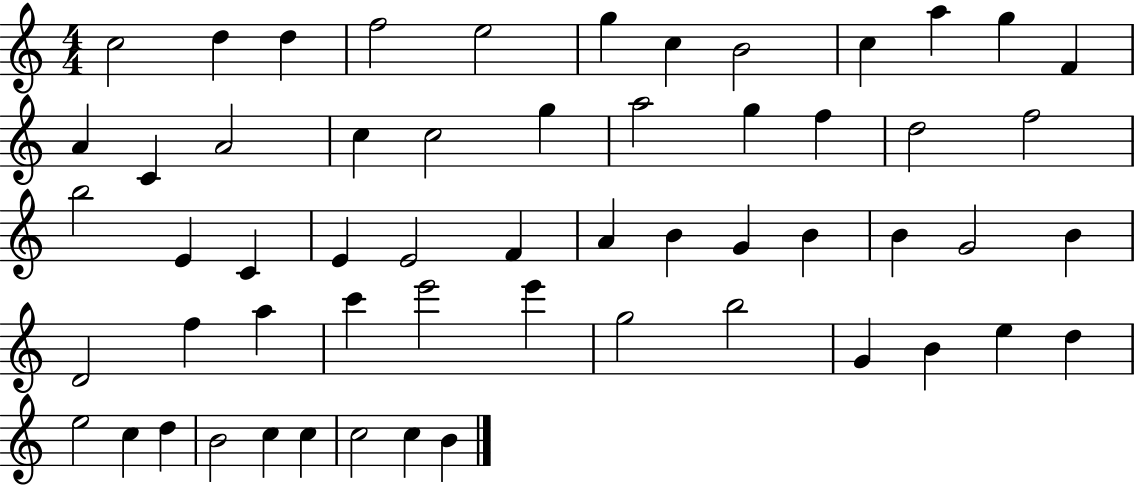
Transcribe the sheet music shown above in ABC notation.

X:1
T:
M:4/4
L:1/8
K:C
c4 d2 d2 | f4 e4 | g2 c2 B4 | c2 a2 g2 F2 |
A2 C2 A4 | c2 c4 g2 | a4 g2 f2 | d4 f4 |
b4 E2 C2 | E2 E4 F2 | A2 B2 G2 B2 | B2 G4 B2 |
D4 f2 a2 | c'2 e'4 e'2 | g4 b4 | G2 B2 e2 d2 |
e4 c2 d2 | B4 c2 c2 | c4 c2 B2 |]